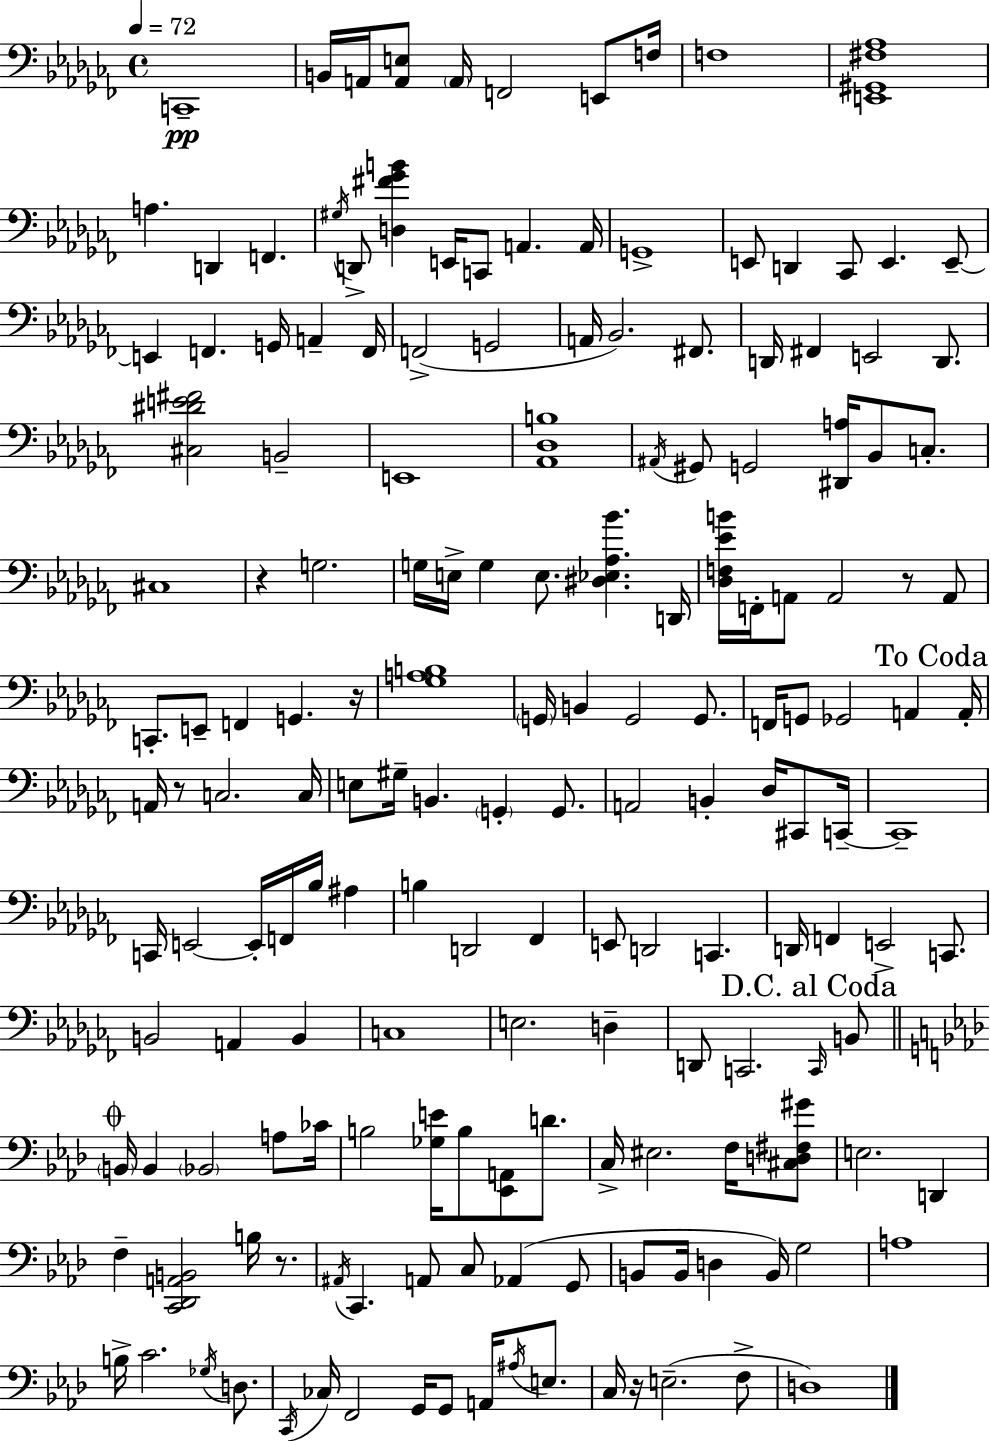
C2/w B2/s A2/s [A2,E3]/e A2/s F2/h E2/e F3/s F3/w [E2,G#2,F#3,Ab3]/w A3/q. D2/q F2/q. {G#3/s} D2/e [D3,F#4,Gb4,B4]/q E2/s C2/e A2/q. A2/s G2/w E2/e D2/q Cb2/e E2/q. E2/e E2/q F2/q. G2/s A2/q F2/s F2/h G2/h A2/s Bb2/h. F#2/e. D2/s F#2/q E2/h D2/e. [C#3,D#4,E4,F#4]/h B2/h E2/w [Ab2,Db3,B3]/w {A#2/s} G#2/e G2/h [D#2,A3]/s Bb2/e C3/e. C#3/w R/q G3/h. G3/s E3/s G3/q E3/e. [D#3,Eb3,Ab3,Bb4]/q. D2/s [Db3,F3,Eb4,B4]/s F2/s A2/e A2/h R/e A2/e C2/e. E2/e F2/q G2/q. R/s [Gb3,A3,B3]/w G2/s B2/q G2/h G2/e. F2/s G2/e Gb2/h A2/q A2/s A2/s R/e C3/h. C3/s E3/e G#3/s B2/q. G2/q G2/e. A2/h B2/q Db3/s C#2/e C2/s C2/w C2/s E2/h E2/s F2/s Bb3/s A#3/q B3/q D2/h Fb2/q E2/e D2/h C2/q. D2/s F2/q E2/h C2/e. B2/h A2/q B2/q C3/w E3/h. D3/q D2/e C2/h. {C2/s} B2/e B2/s B2/q Bb2/h A3/e Cb4/s B3/h [Gb3,E4]/s B3/e [Eb2,A2]/e D4/e. C3/s E#3/h. F3/s [C#3,D3,F#3,G#4]/e E3/h. D2/q F3/q [C2,Db2,A2,B2]/h B3/s R/e. {A#2/s} C2/q. A2/e C3/e Ab2/q G2/e B2/e B2/s D3/q B2/s G3/h A3/w B3/s C4/h. {Gb3/s} D3/e. {C2/s} Cb3/s F2/h G2/s G2/e A2/s {A#3/s} E3/e. C3/s R/s E3/h. F3/e D3/w